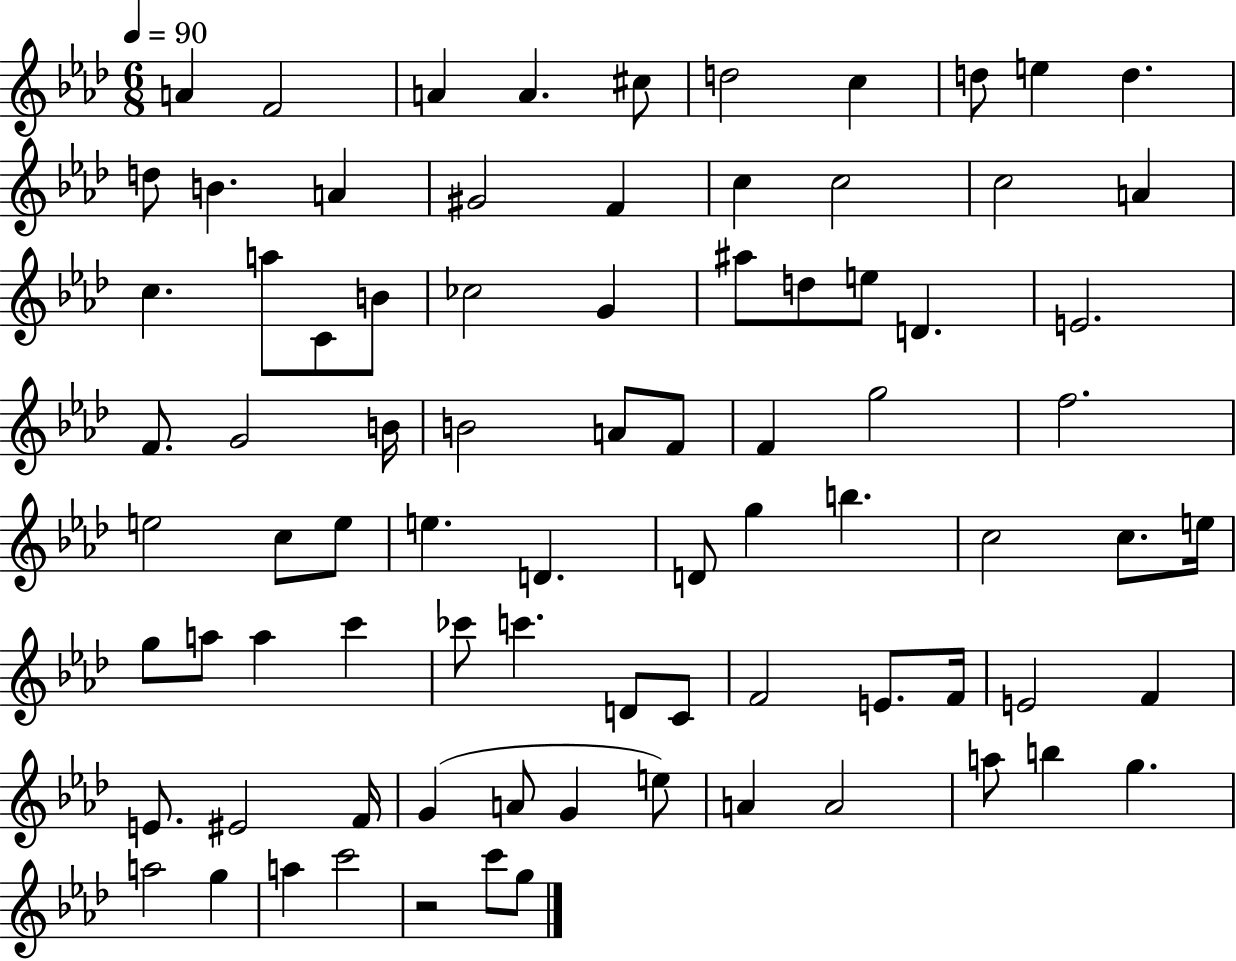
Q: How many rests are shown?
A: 1